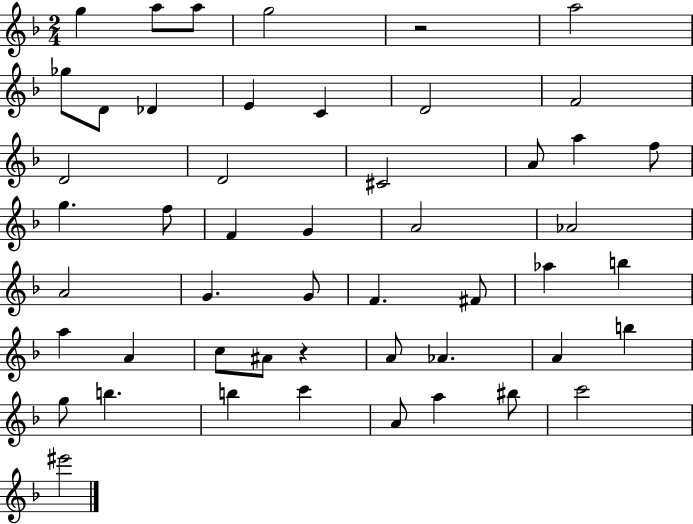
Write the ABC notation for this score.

X:1
T:
M:2/4
L:1/8
K:F
g2 a a | g4 | z4 | a4 |
_g D _D2 | E2 C2 | D4 | F4 |
D4 | D4 | ^C4 | A a2 f |
g3 f | F2 G2 | A4 | _A4 |
A4 | G3 G | F3 ^F | _a2 =b2 |
a2 A2 | c ^A z2 | A _A3 | A2 =b2 |
g =b3 | =b2 c'2 | A a2 ^b | c'4 |
^e'4 |]